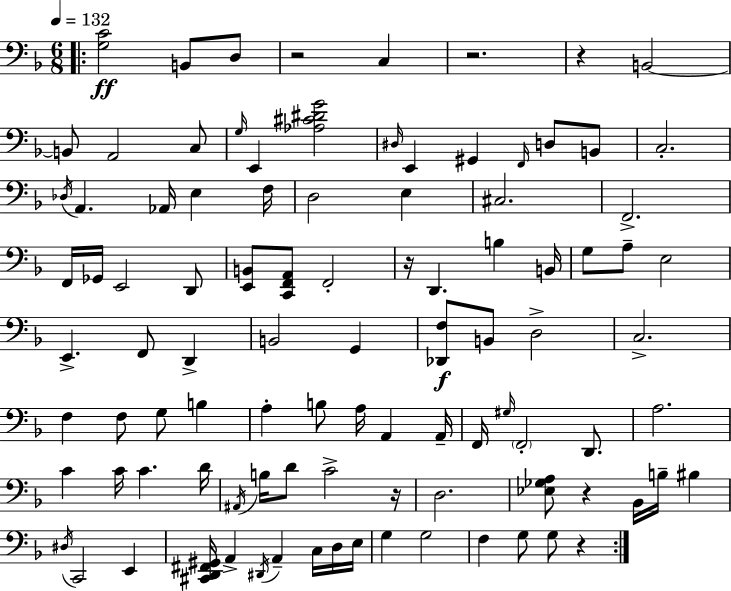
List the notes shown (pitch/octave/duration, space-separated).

[G3,C4]/h B2/e D3/e R/h C3/q R/h. R/q B2/h B2/e A2/h C3/e {G3/s} E2/q [Ab3,C#4,D#4,G4]/h {D#3/s} E2/q G#2/q {F2/s} D3/e B2/e C3/h. {Db3/s} A2/q. Ab2/s E3/q F3/s D3/h E3/q C#3/h. F2/h. F2/s Gb2/s E2/h D2/e [E2,B2]/e [C2,F2,A2]/e F2/h R/s D2/q. B3/q B2/s G3/e A3/e E3/h E2/q. F2/e D2/q B2/h G2/q [Db2,F3]/e B2/e D3/h C3/h. F3/q F3/e G3/e B3/q A3/q B3/e A3/s A2/q A2/s F2/s {G#3/s} F2/h D2/e. A3/h. C4/q C4/s C4/q. D4/s {A#2/s} B3/s D4/e C4/h R/s D3/h. [Eb3,Gb3,A3]/e R/q Bb2/s B3/s B#3/q {D#3/s} C2/h E2/q [C#2,D2,F#2,G#2]/s A2/q {D#2/s} A2/q C3/s D3/s E3/s G3/q G3/h F3/q G3/e G3/e R/q